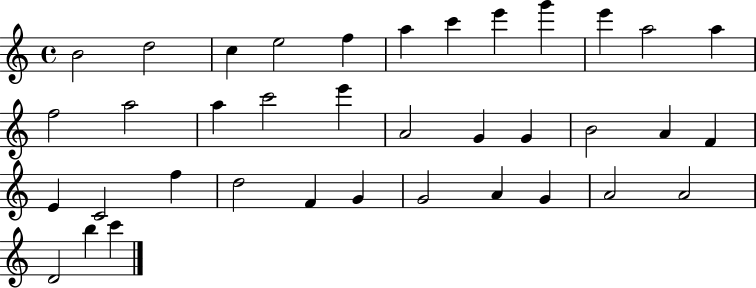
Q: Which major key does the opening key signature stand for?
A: C major